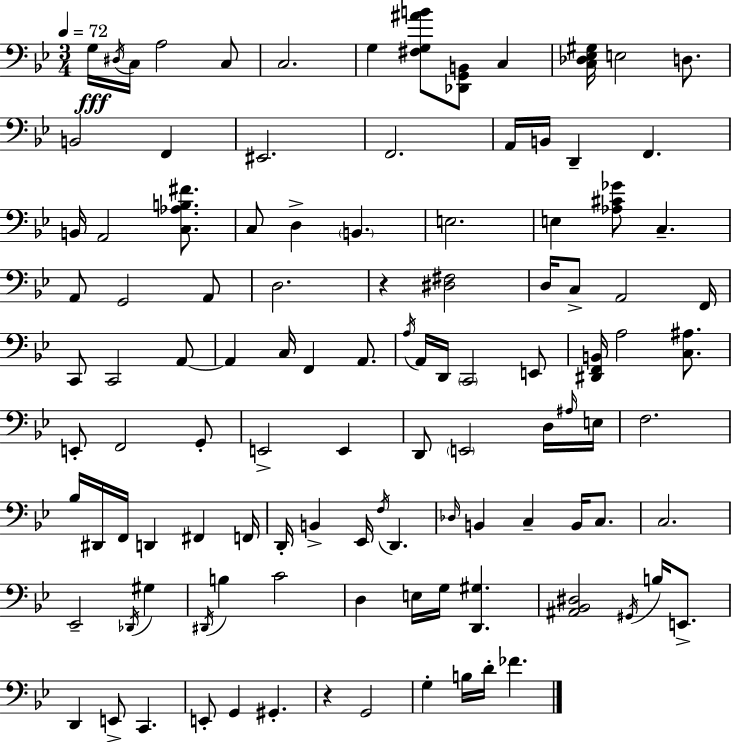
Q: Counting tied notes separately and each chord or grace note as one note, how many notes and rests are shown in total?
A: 110